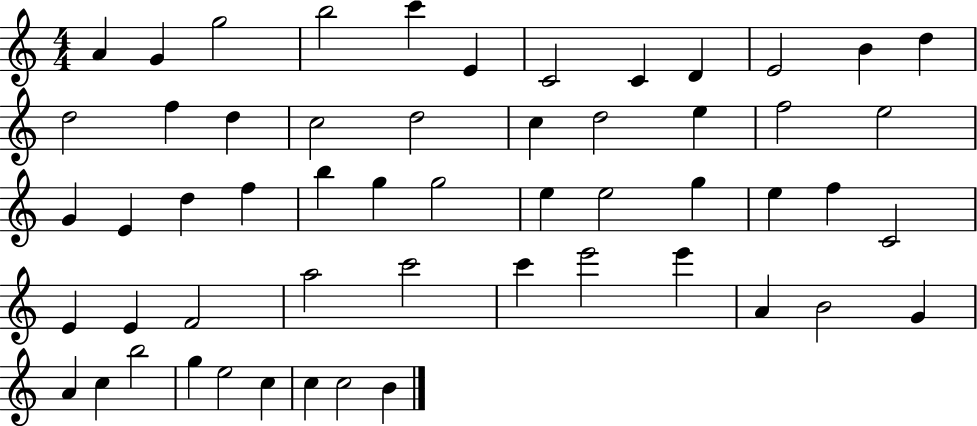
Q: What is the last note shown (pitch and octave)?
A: B4